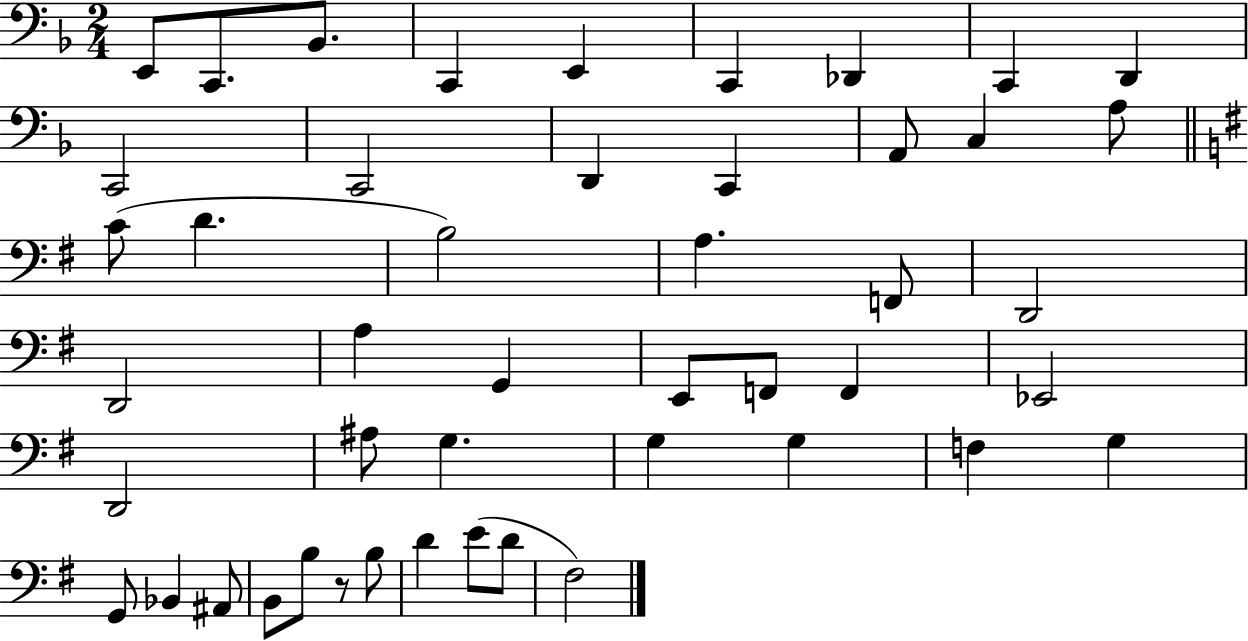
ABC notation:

X:1
T:
M:2/4
L:1/8
K:F clef=bass
E,, C,,3/2 B,,3/2 | C,,2 E,,2 | C,,2 _D,,2 | C,,2 D,,2 |
C,,4 | C,,4 | D,,2 C,,2 | A,, C,2 A, ||
K:G clef=bass
(C D3 | B,4) | A,3 =F,, | D,,4 |
D,,4 | A,2 G,,2 | E,, =F,, =F,,2 | _E,,4 |
D,,4 | ^A, G,3 | G,2 G,2 | =F,2 G,2 |
G,, _B,,2 ^A,, | B,, B, z B, | D2 (E D | F,4) |]